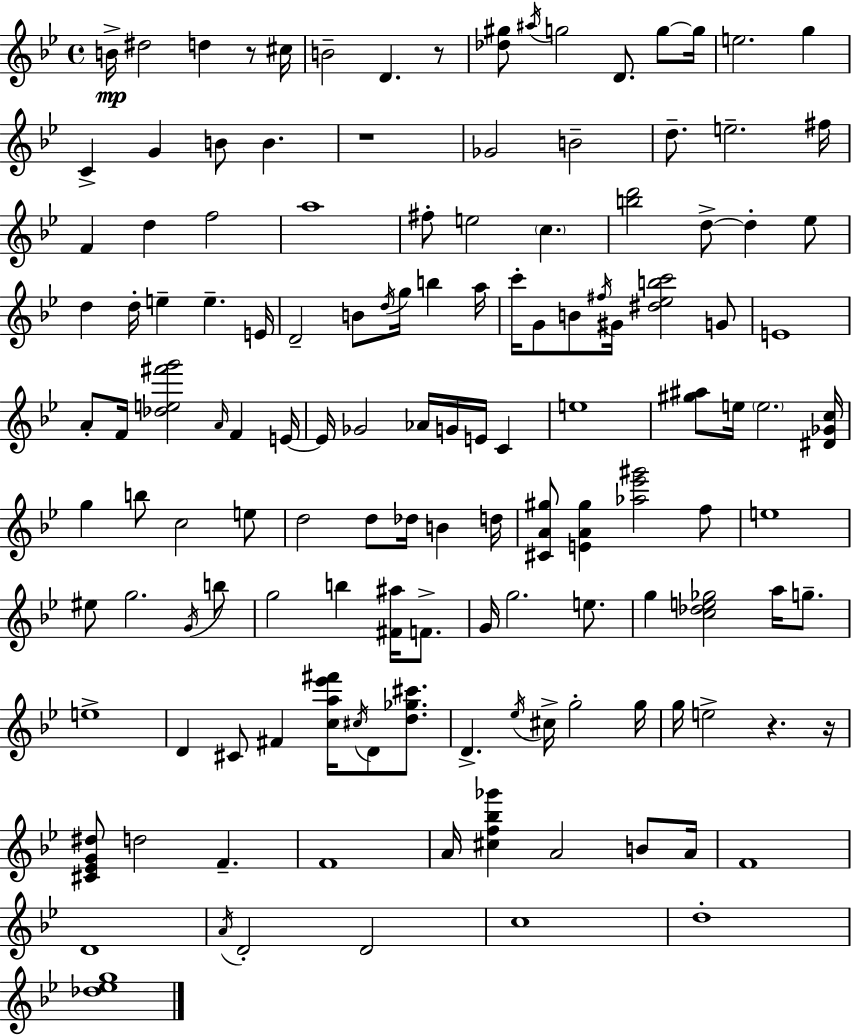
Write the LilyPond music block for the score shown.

{
  \clef treble
  \time 4/4
  \defaultTimeSignature
  \key g \minor
  b'16->\mp dis''2 d''4 r8 cis''16 | b'2-- d'4. r8 | <des'' gis''>8 \acciaccatura { ais''16 } g''2 d'8. g''8~ g''16 | e''2. g''4 | \break c'4-> g'4 b'8 b'4. | r1 | ges'2 b'2-- | d''8.-- e''2.-- fis''16 | \break f'4 d''4 f''2 | a''1 | fis''8-. e''2 \parenthesize c''4. | <b'' d'''>2 d''8->~ d''4-. ees''8 | \break d''4 d''16-. e''4-- e''4.-- e'16 | d'2-- b'8 \acciaccatura { d''16 } g''16 b''4 a''16 | c'''16-. g'8 b'8 \acciaccatura { fis''16 } gis'16 <dis'' ees'' b'' c'''>2 g'8 | e'1 | \break a'8-. f'16 <des'' e'' fis''' g'''>2 \grace { a'16 } f'4 e'16~ | e'16 ges'2 aes'16 g'16 e'16 c'4 | e''1 | <gis'' ais''>8 e''16 \parenthesize e''2. <dis' ges' c''>16 | \break g''4 b''8 c''2 e''8 | d''2 d''8 des''16 b'4 d''16 | <cis' a' gis''>8 <e' a' gis''>4 <aes'' ees''' gis'''>2 f''8 | e''1 | \break eis''8 g''2. \acciaccatura { g'16 } b''8 | g''2 b''4 <fis' ais''>16 f'8.-> | g'16 g''2. e''8. | g''4 <c'' des'' e'' ges''>2 a''16 g''8.-- | \break e''1-> | d'4 cis'8 fis'4 <c'' a'' ees''' fis'''>16 \acciaccatura { cis''16 } d'8 <d'' ges'' cis'''>8. | d'4.-> \acciaccatura { ees''16 } cis''16-> g''2-. g''16 | g''16 e''2-> r4. r16 | \break <cis' ees' g' dis''>8 d''2 f'4.-- | f'1 | a'16 <cis'' f'' bes'' ges'''>4 a'2 b'8 a'16 | f'1 | \break d'1 | \acciaccatura { a'16 } d'2-. d'2 | c''1 | d''1-. | \break <des'' ees'' g''>1 | \bar "|."
}